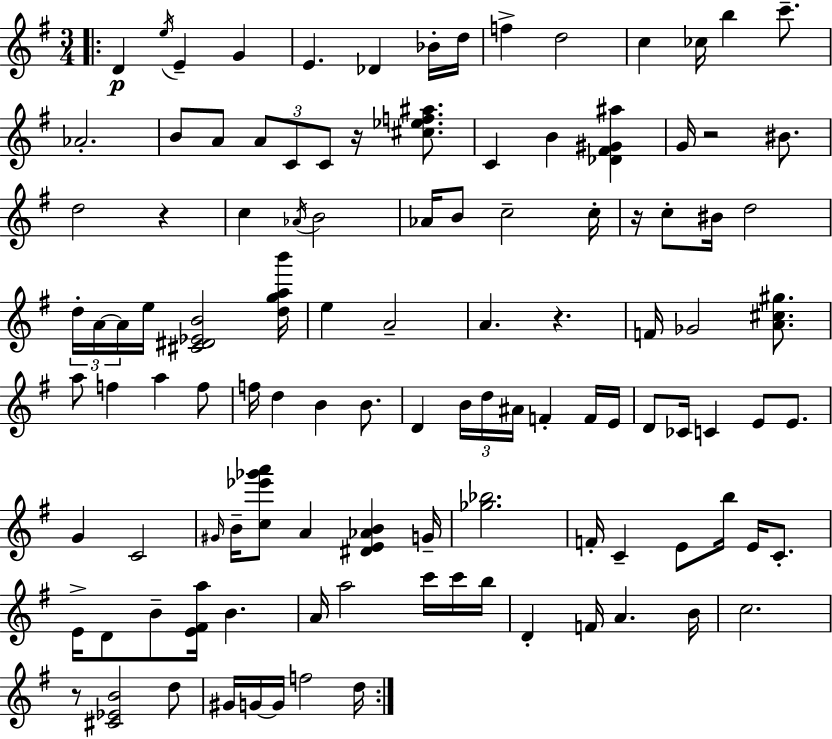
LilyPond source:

{
  \clef treble
  \numericTimeSignature
  \time 3/4
  \key g \major
  \repeat volta 2 { \bar ".|:" d'4\p \acciaccatura { e''16 } e'4-- g'4 | e'4. des'4 bes'16-. d''16 | f''4-> d''2 | c''4 ces''16 b''4 c'''8.-- | \break aes'2.-. | b'8 a'8 \tuplet 3/2 { a'8 c'8 c'8 } r16 <cis'' ees'' f'' ais''>8. | c'4 b'4 <des' fis' gis' ais''>4 | g'16 r2 bis'8. | \break d''2 r4 | c''4 \acciaccatura { aes'16 } b'2 | aes'16 b'8 c''2-- c''16-. | r16 c''8-. bis'16 d''2 | \break \tuplet 3/2 { d''16-. a'16~ a'16 } e''16 <cis' dis' ees' b'>2 <d'' g'' a'' b'''>16 | e''4 a'2-- | a'4. r4. | f'16 ges'2 <a' cis'' gis''>8. | \break a''8 f''4 a''4 f''8 | f''16 d''4 b'4 b'8. | d'4 \tuplet 3/2 { b'16 d''16 ais'16 } f'4-. f'16 e'16 | d'8 ces'16 c'4 e'8 e'8. | \break g'4 c'2 | \grace { gis'16 } b'16-- <c'' ees''' ges''' a'''>8 a'4 <dis' e' aes' b'>4 g'16-- | <ges'' bes''>2. | f'16-. c'4-- e'8 b''16 e'16 c'8.-. | \break e'16-> d'8 b'8-- <e' fis' a''>16 b'4. | a'16 a''2 c'''16 c'''16 b''16 | d'4-. f'16 a'4. b'16 | c''2. | \break r8 <cis' ees' b'>2 d''8 | gis'16 g'16~ g'16 f''2 d''16 | }
}